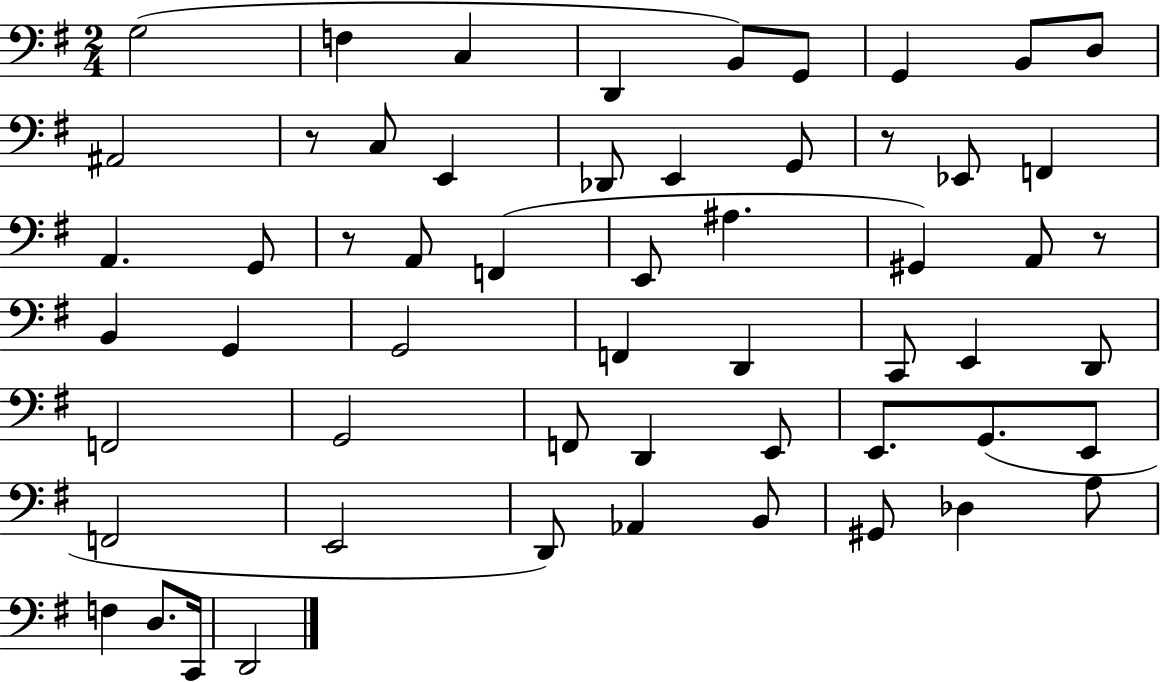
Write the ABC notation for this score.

X:1
T:
M:2/4
L:1/8
K:G clef=bass
(G,4 | =F,2 C,2 | D,,2 B,,) G,, | G,,2 B,, D, |
^A,,4 | z C, E,,2 | _D,, E,,2 G,, | z _E,, =F,,2 |
A,,3 G,, | z A,, (=F,,2 | E,, ^A,3 | ^G,,2) A,, z |
B,,2 G,,2 | G,,4 | =F,,2 D,,2 | C,, E,,2 D,, |
=F,,4 | G,,4 | =F,, D,,2 E,, | E,,3/2 (G,,3/2 E,, |
=F,,4 | E,,4 | D,,) _A,,2 B,, | ^G,, _D,2 A, |
=F,2 D,3/2 C,,/2 | D,,4 |]